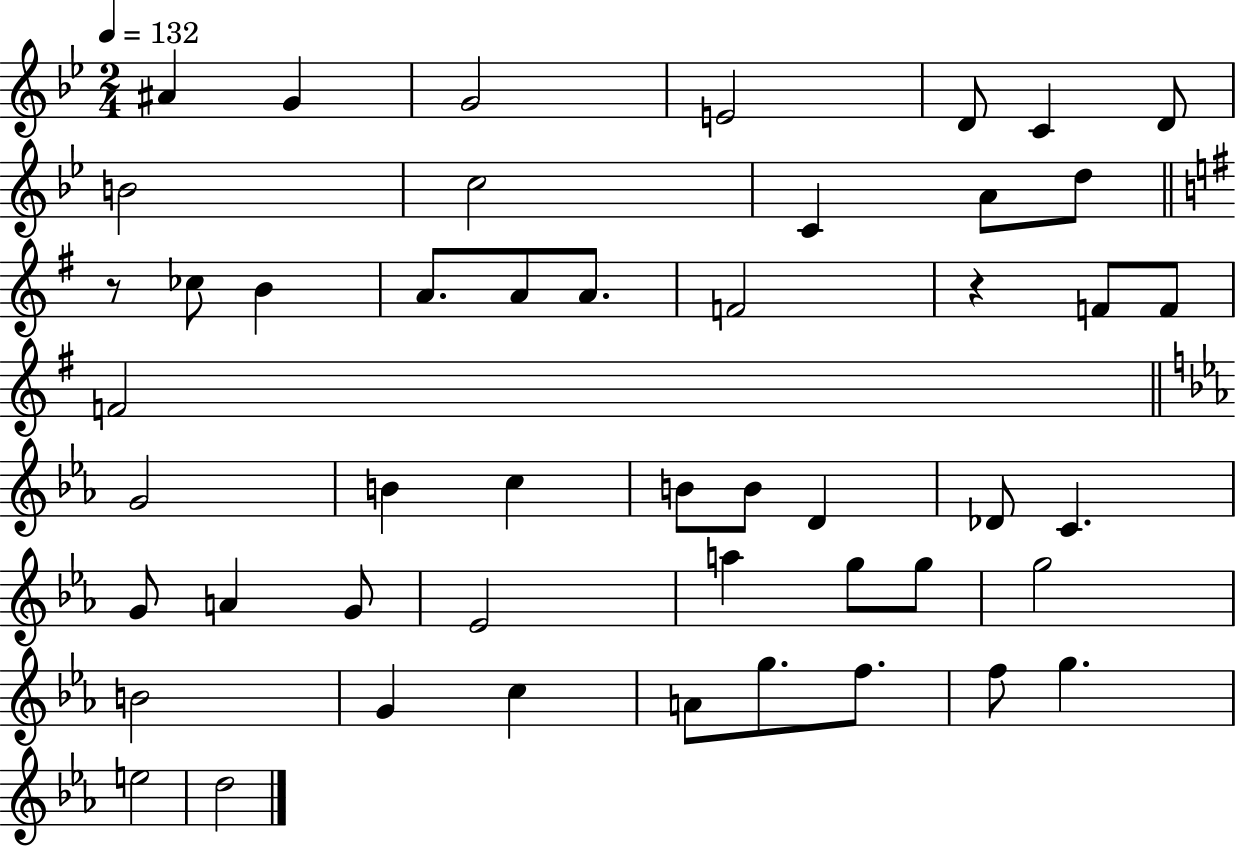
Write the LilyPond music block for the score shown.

{
  \clef treble
  \numericTimeSignature
  \time 2/4
  \key bes \major
  \tempo 4 = 132
  ais'4 g'4 | g'2 | e'2 | d'8 c'4 d'8 | \break b'2 | c''2 | c'4 a'8 d''8 | \bar "||" \break \key e \minor r8 ces''8 b'4 | a'8. a'8 a'8. | f'2 | r4 f'8 f'8 | \break f'2 | \bar "||" \break \key ees \major g'2 | b'4 c''4 | b'8 b'8 d'4 | des'8 c'4. | \break g'8 a'4 g'8 | ees'2 | a''4 g''8 g''8 | g''2 | \break b'2 | g'4 c''4 | a'8 g''8. f''8. | f''8 g''4. | \break e''2 | d''2 | \bar "|."
}